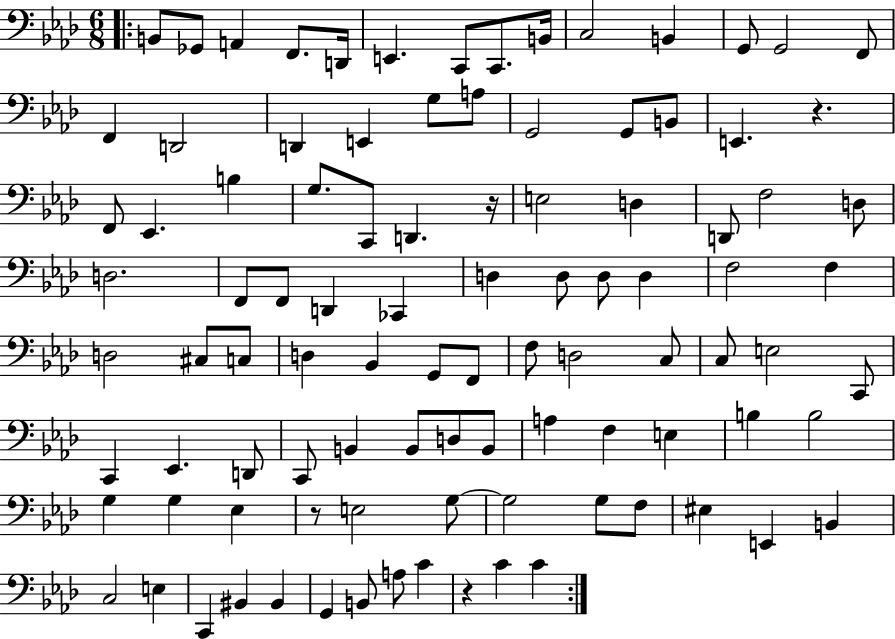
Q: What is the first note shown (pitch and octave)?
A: B2